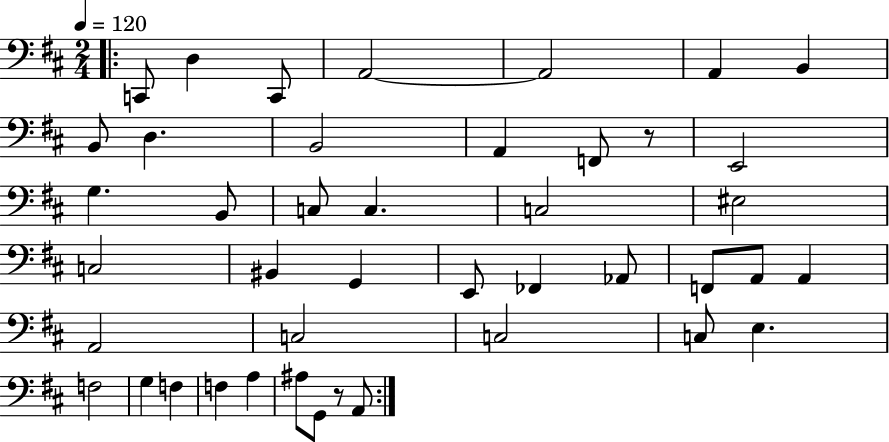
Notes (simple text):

C2/e D3/q C2/e A2/h A2/h A2/q B2/q B2/e D3/q. B2/h A2/q F2/e R/e E2/h G3/q. B2/e C3/e C3/q. C3/h E#3/h C3/h B#2/q G2/q E2/e Fb2/q Ab2/e F2/e A2/e A2/q A2/h C3/h C3/h C3/e E3/q. F3/h G3/q F3/q F3/q A3/q A#3/e G2/e R/e A2/e